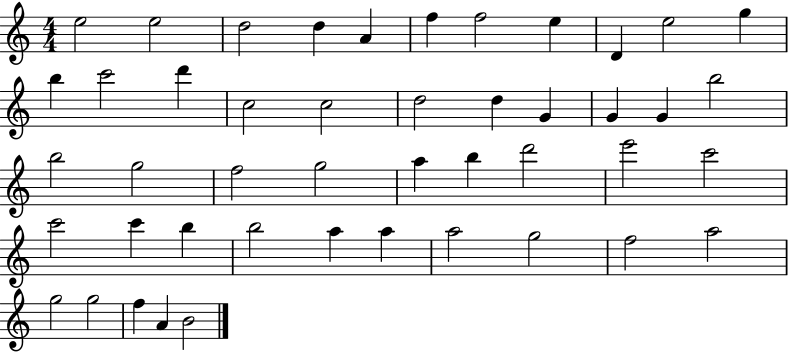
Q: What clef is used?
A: treble